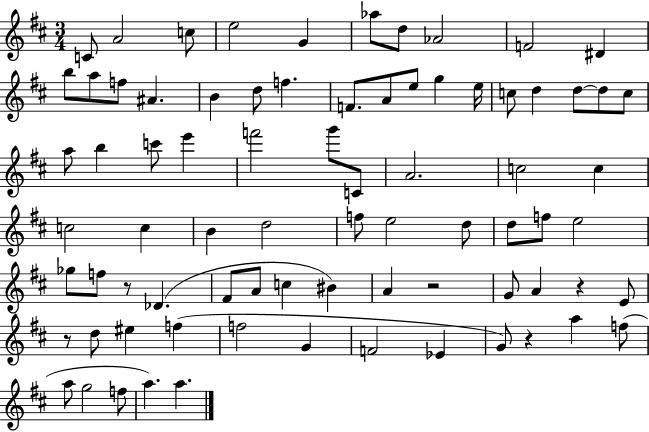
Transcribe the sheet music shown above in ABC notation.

X:1
T:
M:3/4
L:1/8
K:D
=C A4 =c | e4 G2 | _a d _A4 | =F4 ^D2 |
b a =f ^A3 | B2 d =f3 | =F3/2 A e g2 e/2 | =c d2 d- d =c |
a b2 =c' e'2 | =f'4 g' =C | A6 | =c4 =c2 |
=c4 =c2 | B2 d4 | =f e4 d | d =f e4 |
_g =f z (_D3 | F A =c2 ^B2) | A2 z4 | G A2 z2 E |
z d ^e2 (=f2 | =f4 G2 | =F4 _E2 | G) z2 a2 (=f |
a g4 =f | a3) a3 |]